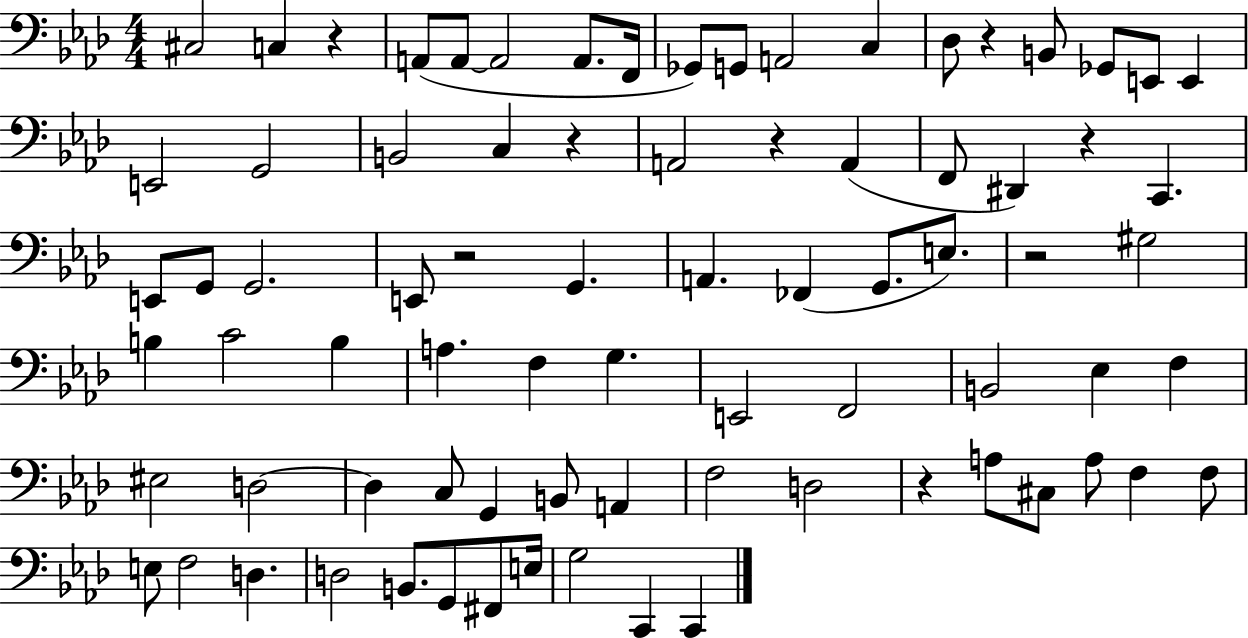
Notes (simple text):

C#3/h C3/q R/q A2/e A2/e A2/h A2/e. F2/s Gb2/e G2/e A2/h C3/q Db3/e R/q B2/e Gb2/e E2/e E2/q E2/h G2/h B2/h C3/q R/q A2/h R/q A2/q F2/e D#2/q R/q C2/q. E2/e G2/e G2/h. E2/e R/h G2/q. A2/q. Fb2/q G2/e. E3/e. R/h G#3/h B3/q C4/h B3/q A3/q. F3/q G3/q. E2/h F2/h B2/h Eb3/q F3/q E#3/h D3/h D3/q C3/e G2/q B2/e A2/q F3/h D3/h R/q A3/e C#3/e A3/e F3/q F3/e E3/e F3/h D3/q. D3/h B2/e. G2/e F#2/e E3/s G3/h C2/q C2/q